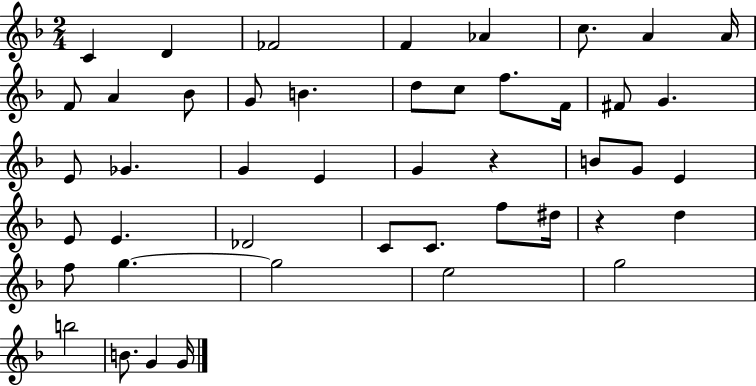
{
  \clef treble
  \numericTimeSignature
  \time 2/4
  \key f \major
  c'4 d'4 | fes'2 | f'4 aes'4 | c''8. a'4 a'16 | \break f'8 a'4 bes'8 | g'8 b'4. | d''8 c''8 f''8. f'16 | fis'8 g'4. | \break e'8 ges'4. | g'4 e'4 | g'4 r4 | b'8 g'8 e'4 | \break e'8 e'4. | des'2 | c'8 c'8. f''8 dis''16 | r4 d''4 | \break f''8 g''4.~ | g''2 | e''2 | g''2 | \break b''2 | b'8. g'4 g'16 | \bar "|."
}